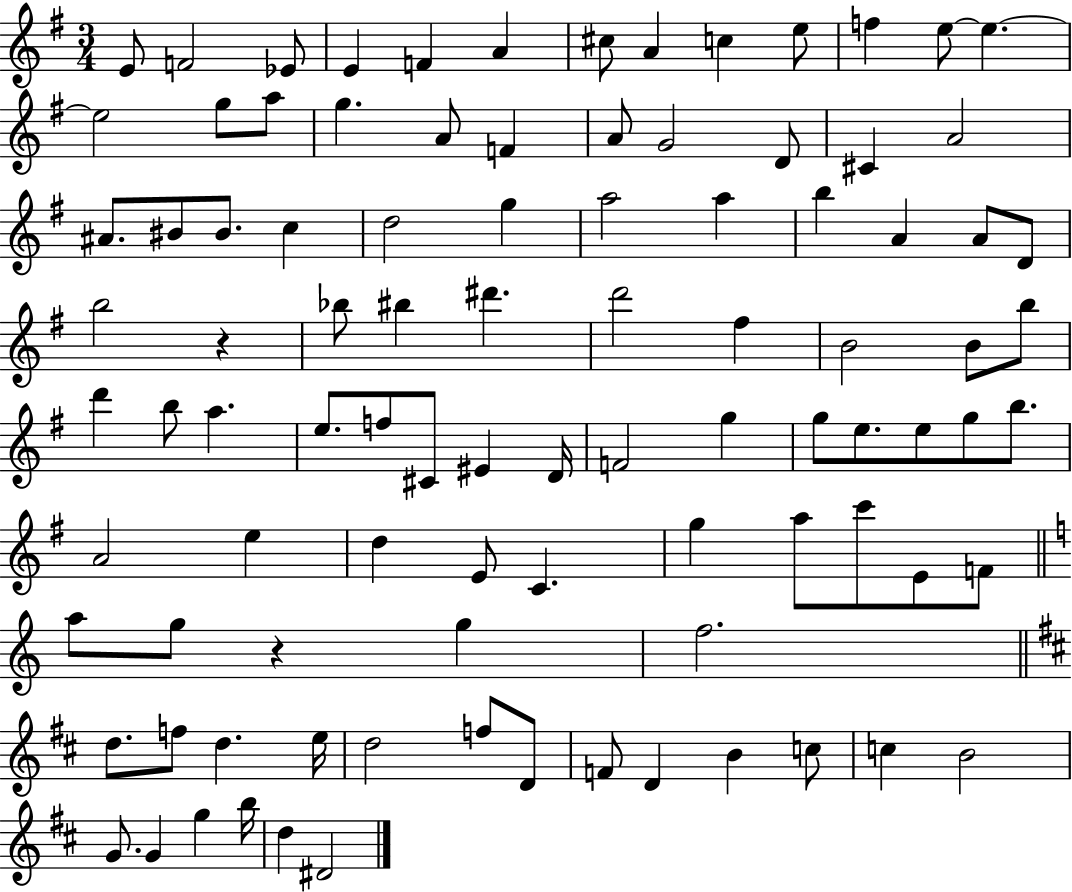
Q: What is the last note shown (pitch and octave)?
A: D#4